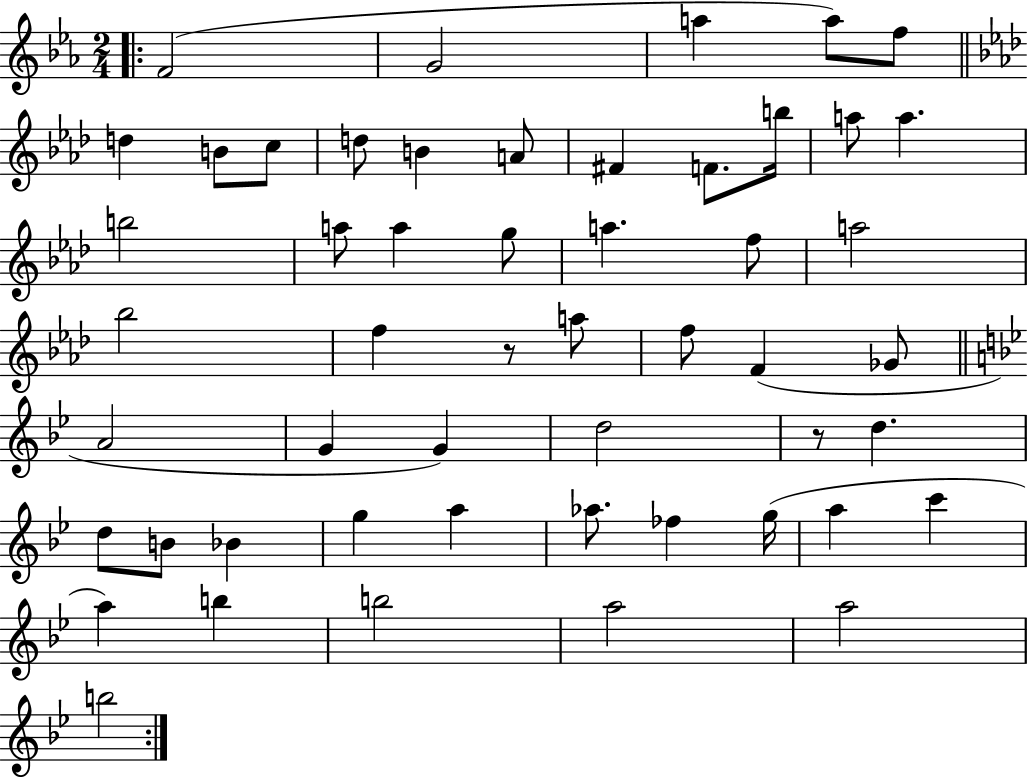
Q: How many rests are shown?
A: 2